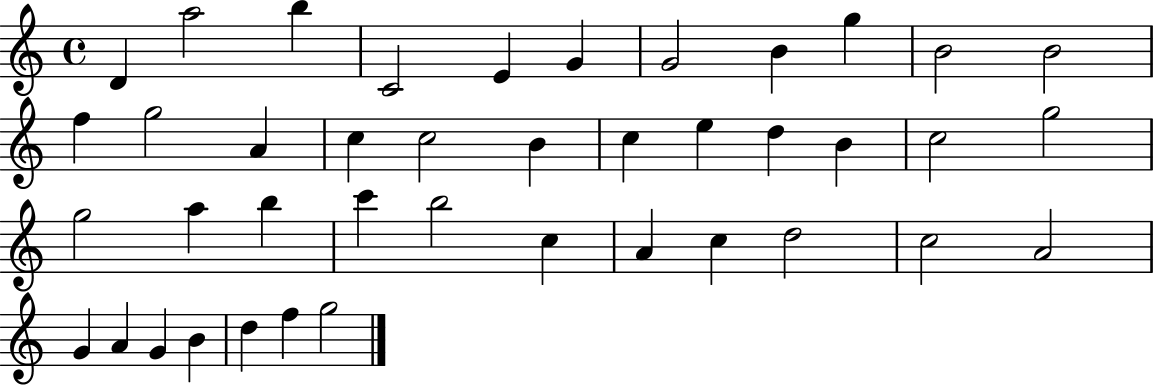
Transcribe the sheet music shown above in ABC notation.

X:1
T:
M:C
L:1/8
K:C
D2 a4 b2 | C4 E2 G2 | G4 B2 g2 | B4 B4 |
f2 g4 A2 | c2 c4 B2 | c2 e2 d2 B2 | c4 g4 |
g4 a2 b2 | c'2 b4 c2 | A2 c2 d4 | c4 A4 |
G2 A2 G2 B2 | d2 f2 g4 |]